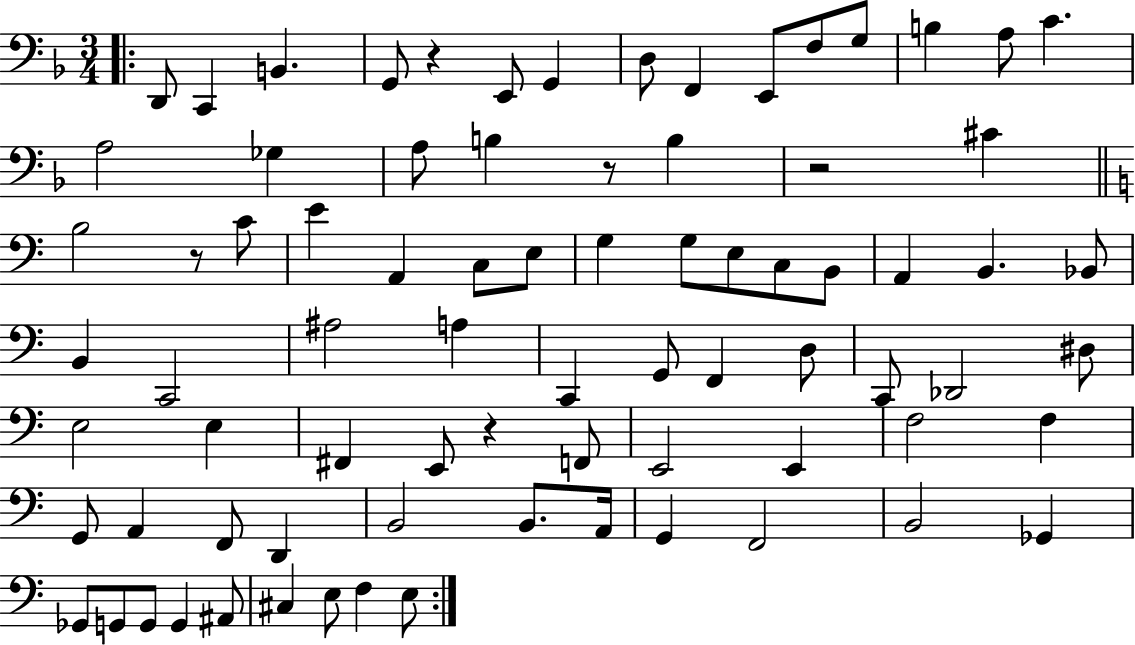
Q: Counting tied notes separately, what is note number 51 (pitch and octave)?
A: E2